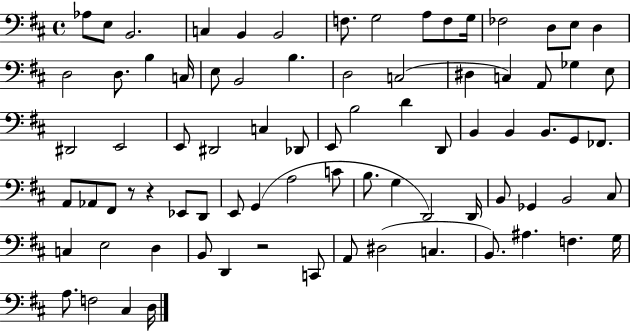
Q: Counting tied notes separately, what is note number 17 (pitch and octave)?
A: D3